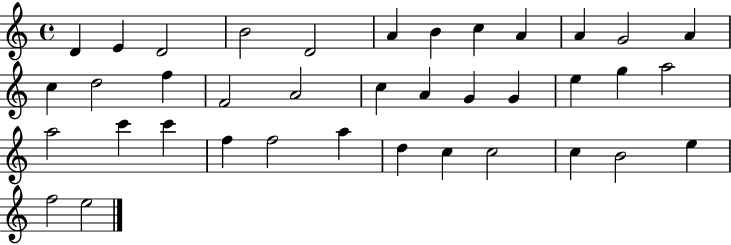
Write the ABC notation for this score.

X:1
T:
M:C
L:1/8
K:C
D2 E2 D4 | B4 D4 | A2 B2 c2 A2 | A2 G4 A2 |
c2 d4 f2 | F4 A4 | c2 A2 G2 G2 | e2 g2 a4 |
a4 c'2 c'2 | f2 f4 a2 | d2 c2 c4 | c2 B4 e2 |
f4 e4 |]